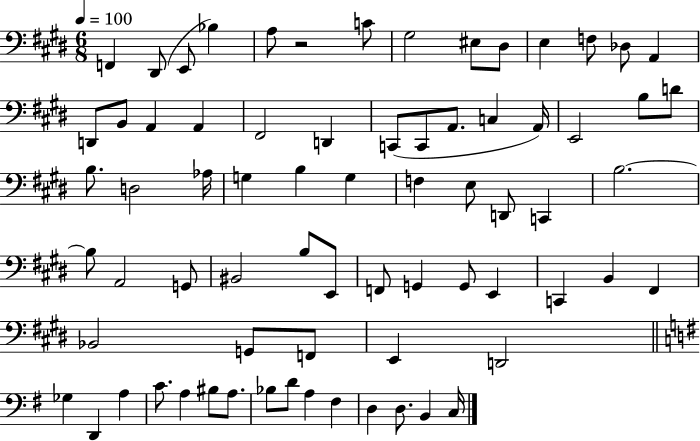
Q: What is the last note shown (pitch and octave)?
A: C3